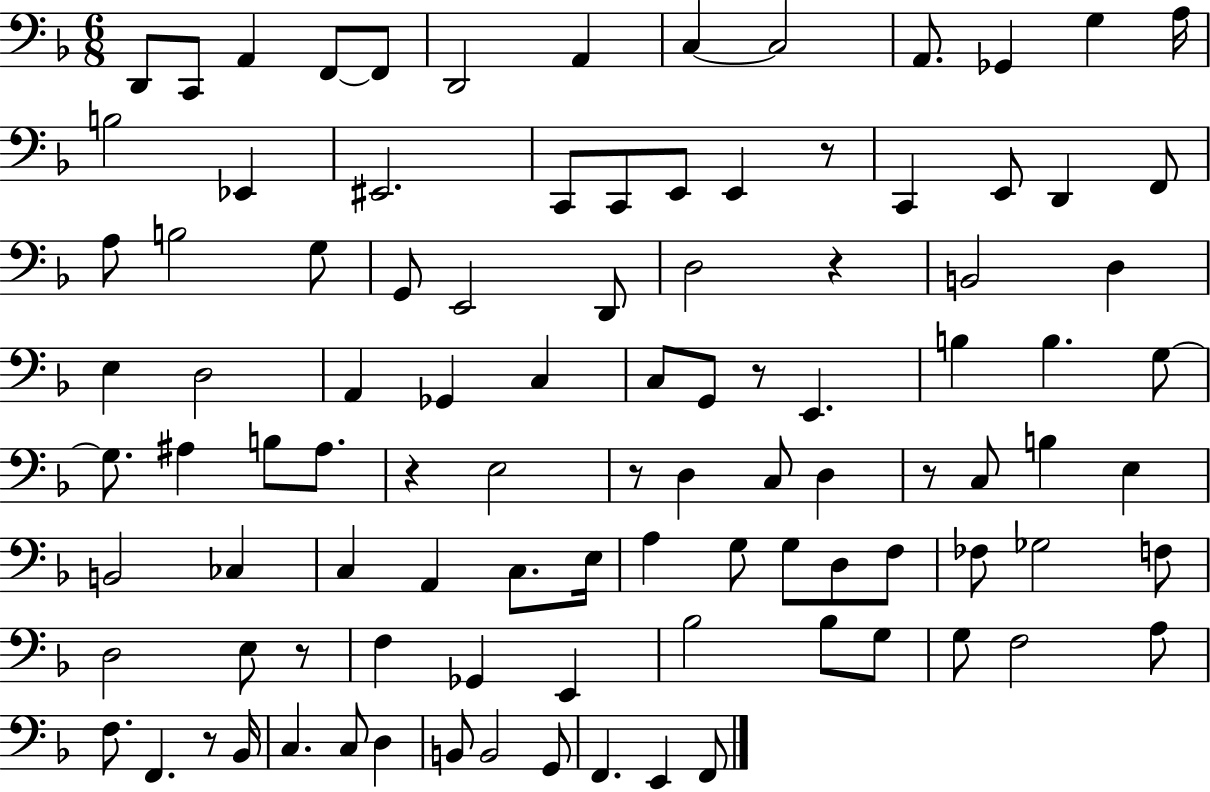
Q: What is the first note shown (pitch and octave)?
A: D2